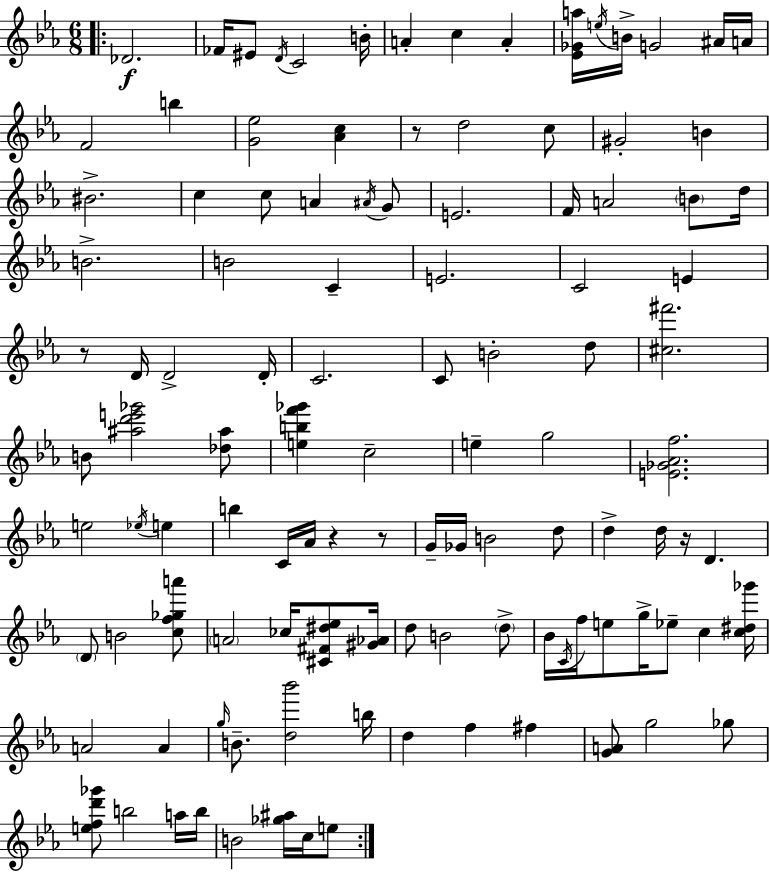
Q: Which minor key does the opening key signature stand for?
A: C minor